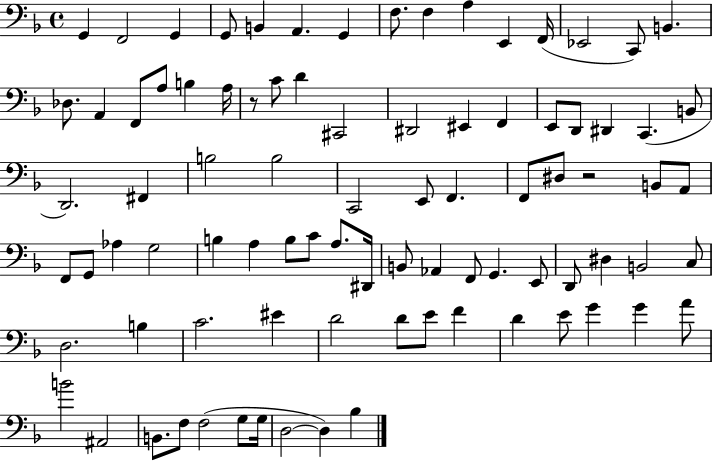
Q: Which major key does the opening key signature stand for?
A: F major